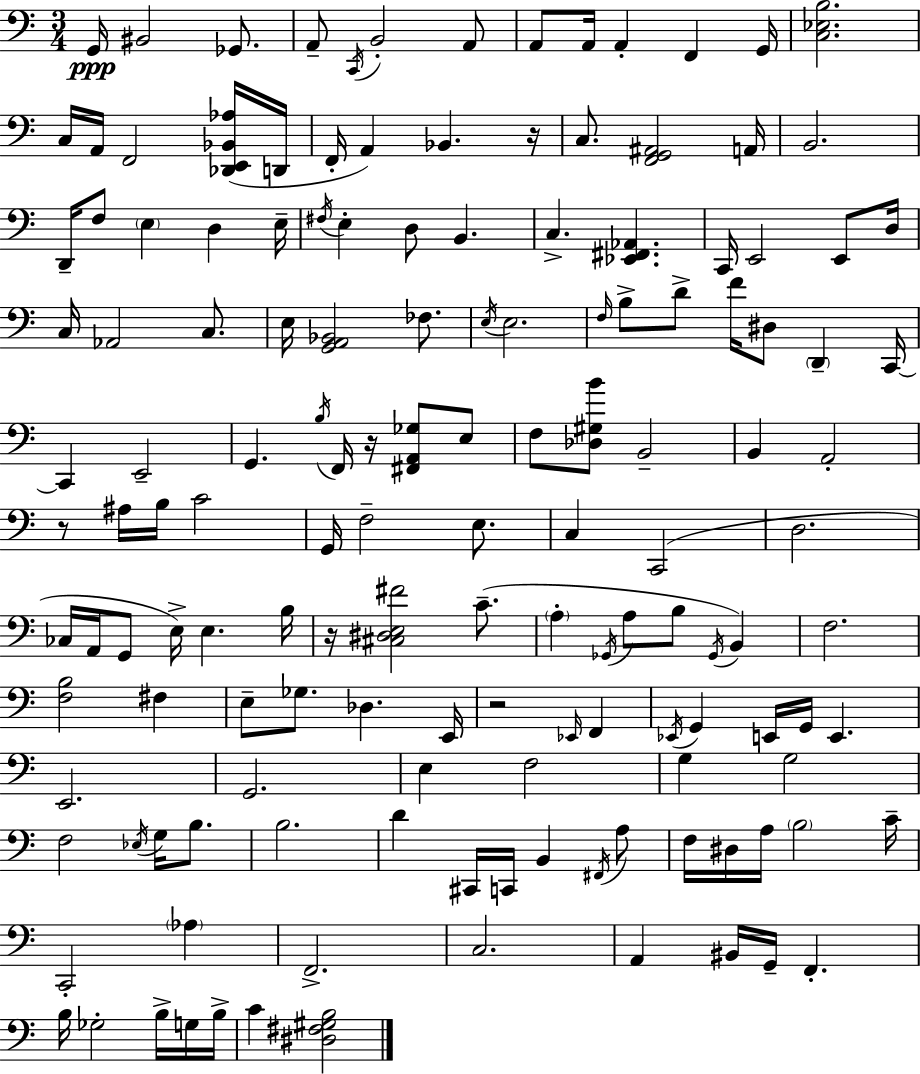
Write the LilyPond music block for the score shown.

{
  \clef bass
  \numericTimeSignature
  \time 3/4
  \key a \minor
  g,16\ppp bis,2 ges,8. | a,8-- \acciaccatura { c,16 } b,2-. a,8 | a,8 a,16 a,4-. f,4 g,16 | <c ees b>2. | \break c16 a,16 f,2 <des, e, bes, aes>16( d,16 | f,16-. a,4) bes,4. r16 | c8. <f, g, ais,>2 a,16 | b,2. | \break d,16-- f8 \parenthesize e4 d4 e16-- | \acciaccatura { fis16 } e4-. d8 b,4. | c4.-> <ees, fis, aes,>4. | c,16 e,2 e,8 d16 | \break c16 aes,2 c8. | e16 <g, a, bes,>2 fes8. | \acciaccatura { e16 } e2. | \grace { f16 } b8-> d'8-> f'16 dis8 \parenthesize d,4-- c,16~ | \break c,4 e,2-- | g,4. \acciaccatura { b16 } f,16 r16 <fis, a, ges>8 e8 | f8 <des gis b'>8 b,2-- | b,4 a,2-. | \break r8 ais16 b16 c'2 | g,16 f2-- e8. | c4 c,2( | d2. | \break ces16 a,16 g,8 e16->) e4. b16 | r16 <cis dis e fis'>2 c'8.--( | \parenthesize a4-. \acciaccatura { ges,16 } a8 b8 \acciaccatura { ges,16 }) b,4 | f2. | \break <f b>2 fis4 | e8-- ges8. des4. e,16 | r2 \grace { ees,16 } f,4 | \acciaccatura { ees,16 } g,4 e,16 g,16 e,4. | \break e,2. | g,2. | e4 f2 | g4 g2 | \break f2 \acciaccatura { ees16 } g16 b8. | b2. | d'4 cis,16 c,16 b,4 \acciaccatura { fis,16 } a8 | f16 dis16 a16 \parenthesize b2 c'16-- | \break c,2-. \parenthesize aes4 | f,2.-> | c2. | a,4 bis,16 g,16-- f,4.-. | \break b16 ges2-. b16-> g16 b16-> | c'4 <dis fis gis b>2 | \bar "|."
}